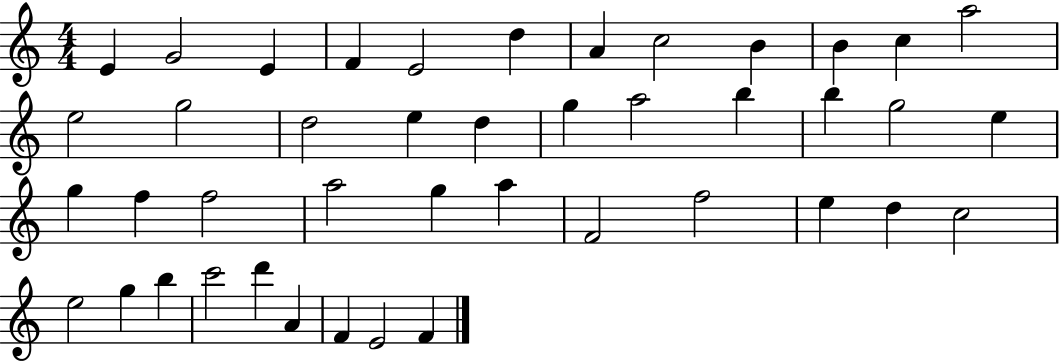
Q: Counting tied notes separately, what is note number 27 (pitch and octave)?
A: A5